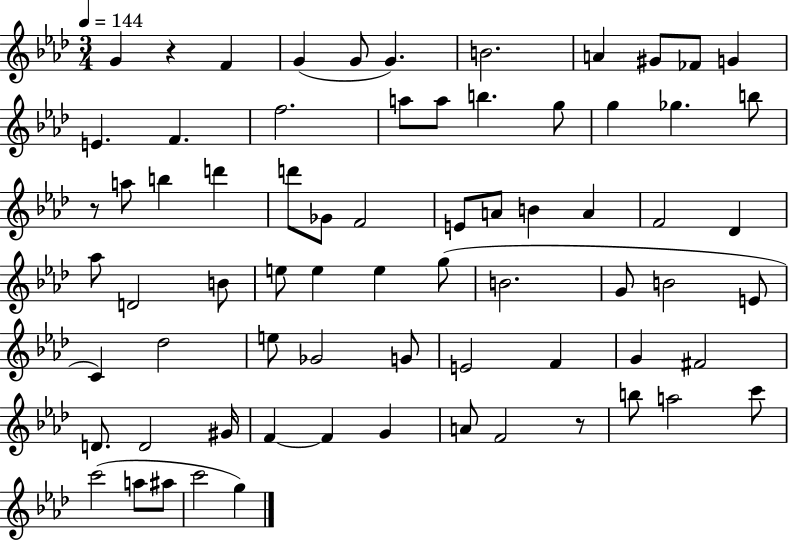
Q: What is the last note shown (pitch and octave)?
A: G5